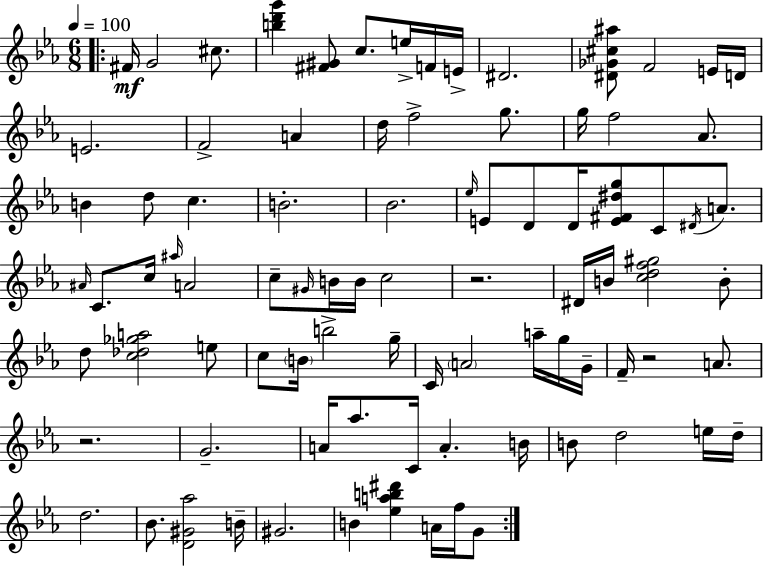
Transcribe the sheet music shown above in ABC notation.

X:1
T:
M:6/8
L:1/8
Q:1/4=100
K:Cm
|: !mf!^F/2 G4 ^c3/2 | [=bd'g']2 [^F^G] c3/2 !accent!=e/2 =F/2 !accent!=E/2 | ^D6 | [^D_G^c^a] F4 =E/2 =D/2 |
=E6 | !accent!F4 =A2 | d/2 !accent!f4 g3/2 | g/2 f4 A3/2 |
=B2 d c3 | .=B6 | B6 | {e/2} =E D D/2 [=E^F^dg] C {/^D/2} =A3/2 |
{^A/2} C3/2 c/2 {^a/2} =A4 | !tenuto!c {^G/2} =B/2 =B/2 c4 | z6 | ^D/2 =B/2 [c=df^g]4 .=B |
d [c_d_g=a]4 =e | c =B/2 !accent!=b4 !tenuto!g/2 | C/2 =A4 !tenuto!=a/2 g/2 !tenuto!G/2 | !tenuto!F/2 z4 =A3/2 |
z6 | !tenuto!G6 | =A/2 _a3/2 C/2 .=A3 =B/2 | =B d4 =e/2 !tenuto!d/2 |
d6 | B3/2 [D^Ga]4 !tenuto!=B/2 | ^G6 | =B2 [e=a=b^d']2 =A/2 f/2 G :|